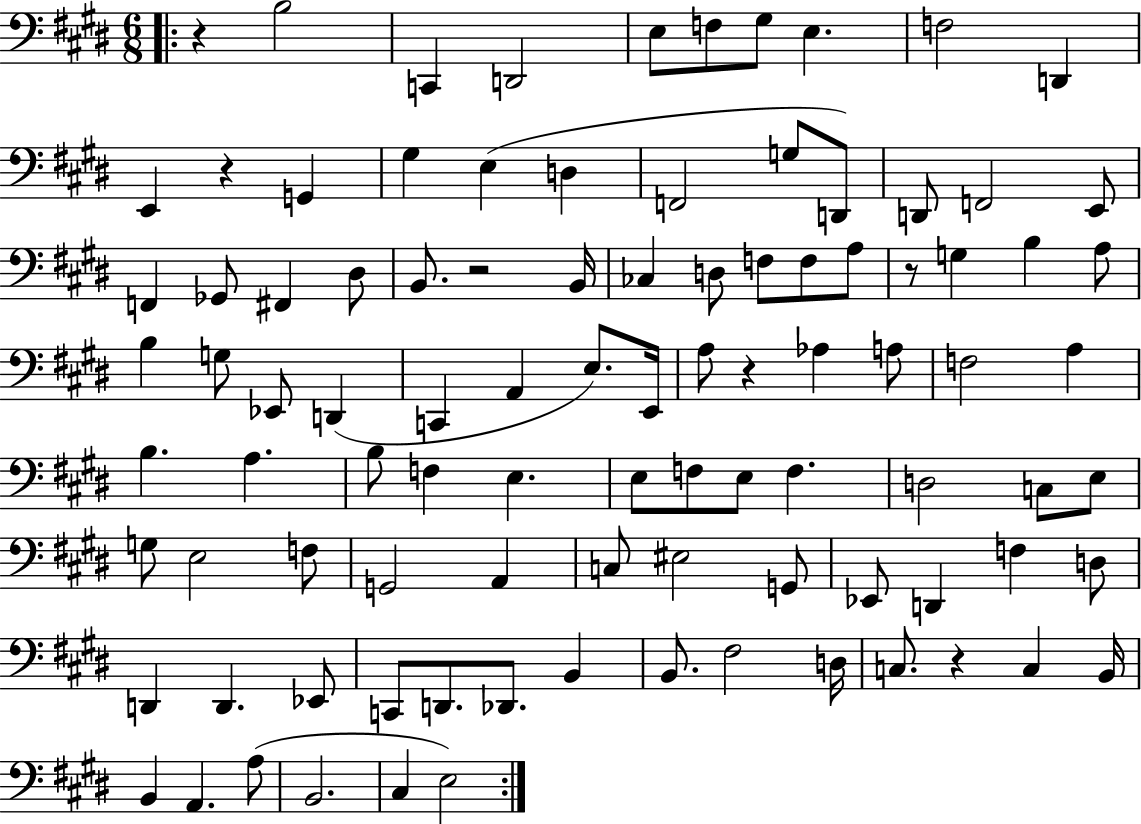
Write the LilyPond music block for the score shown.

{
  \clef bass
  \numericTimeSignature
  \time 6/8
  \key e \major
  \repeat volta 2 { \bar ".|:" r4 b2 | c,4 d,2 | e8 f8 gis8 e4. | f2 d,4 | \break e,4 r4 g,4 | gis4 e4( d4 | f,2 g8 d,8) | d,8 f,2 e,8 | \break f,4 ges,8 fis,4 dis8 | b,8. r2 b,16 | ces4 d8 f8 f8 a8 | r8 g4 b4 a8 | \break b4 g8 ees,8 d,4( | c,4 a,4 e8.) e,16 | a8 r4 aes4 a8 | f2 a4 | \break b4. a4. | b8 f4 e4. | e8 f8 e8 f4. | d2 c8 e8 | \break g8 e2 f8 | g,2 a,4 | c8 eis2 g,8 | ees,8 d,4 f4 d8 | \break d,4 d,4. ees,8 | c,8 d,8. des,8. b,4 | b,8. fis2 d16 | c8. r4 c4 b,16 | \break b,4 a,4. a8( | b,2. | cis4 e2) | }
}